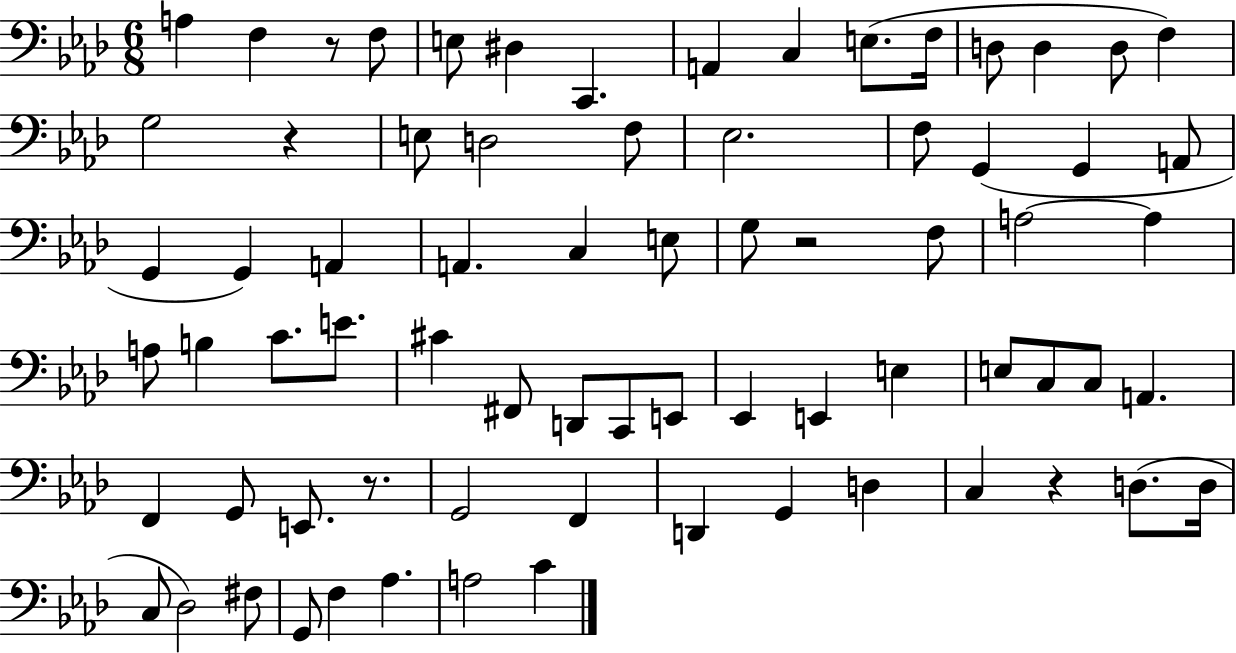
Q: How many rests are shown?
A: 5